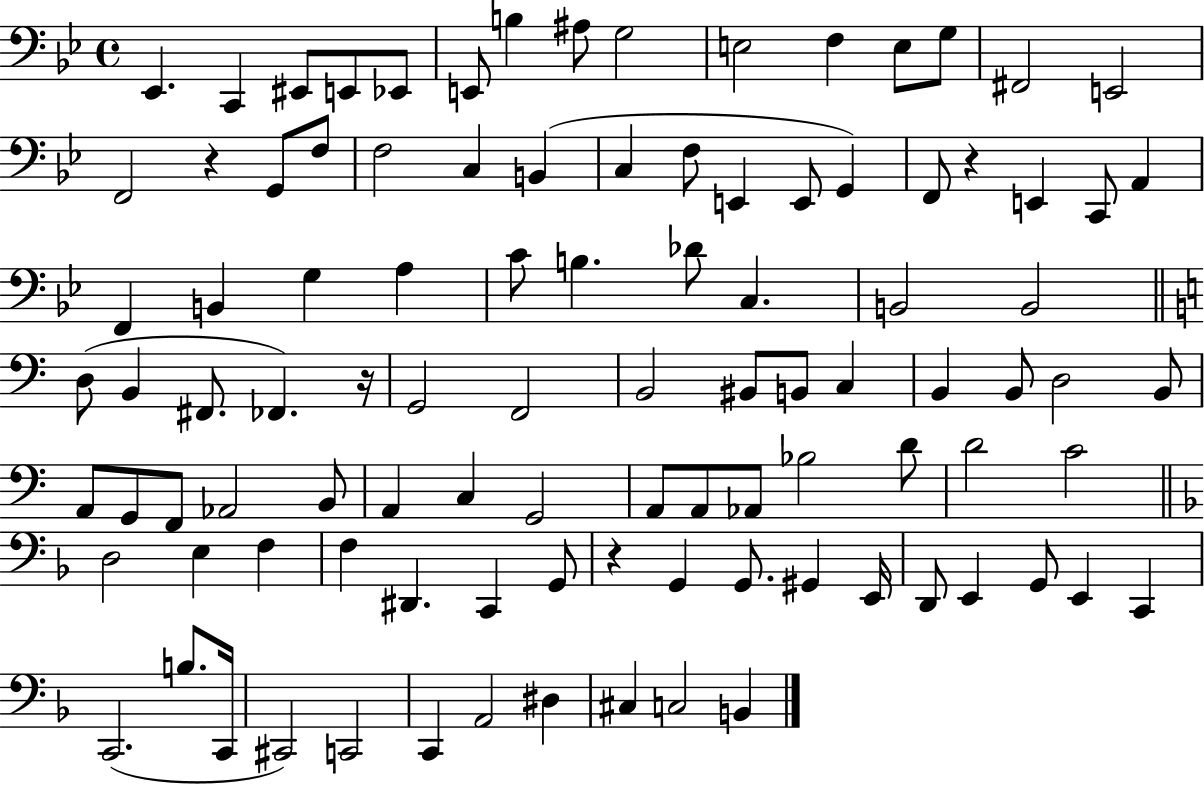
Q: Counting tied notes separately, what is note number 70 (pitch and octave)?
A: D3